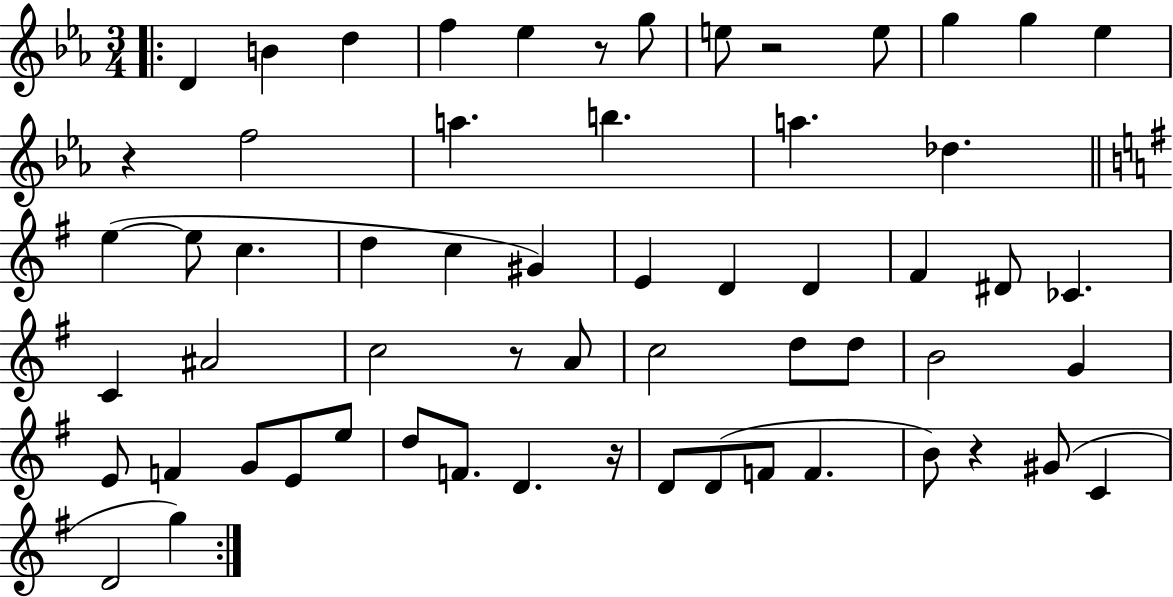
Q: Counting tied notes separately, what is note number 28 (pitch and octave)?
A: Cb4